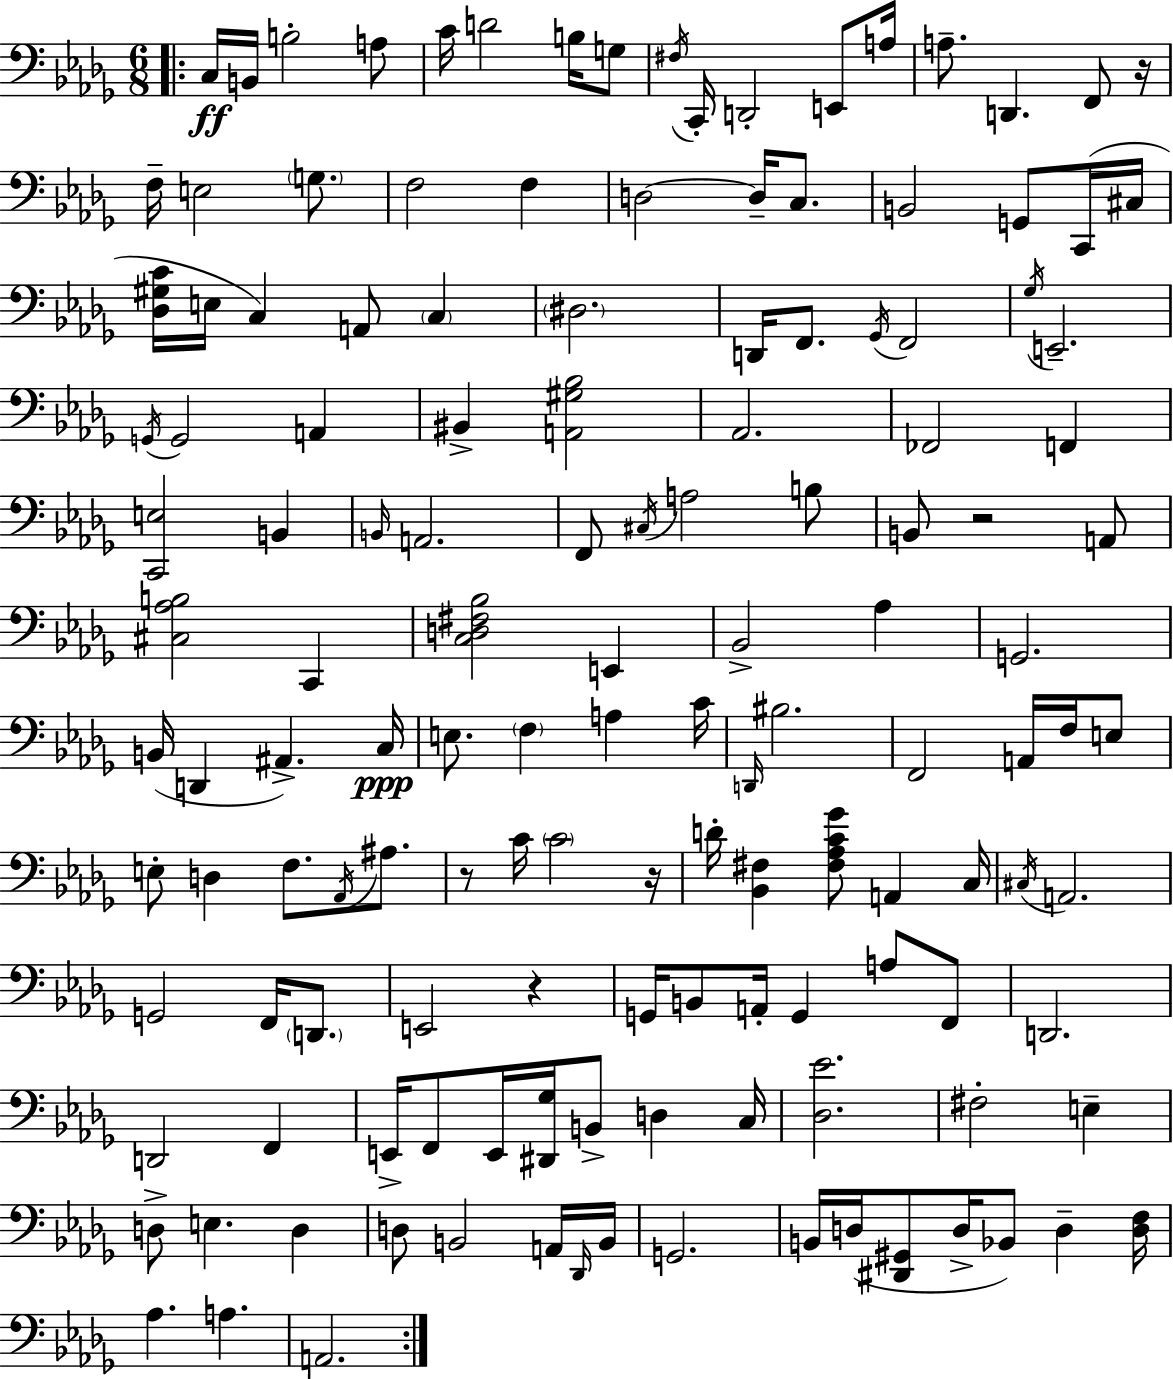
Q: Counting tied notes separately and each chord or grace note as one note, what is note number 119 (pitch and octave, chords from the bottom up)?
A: D3